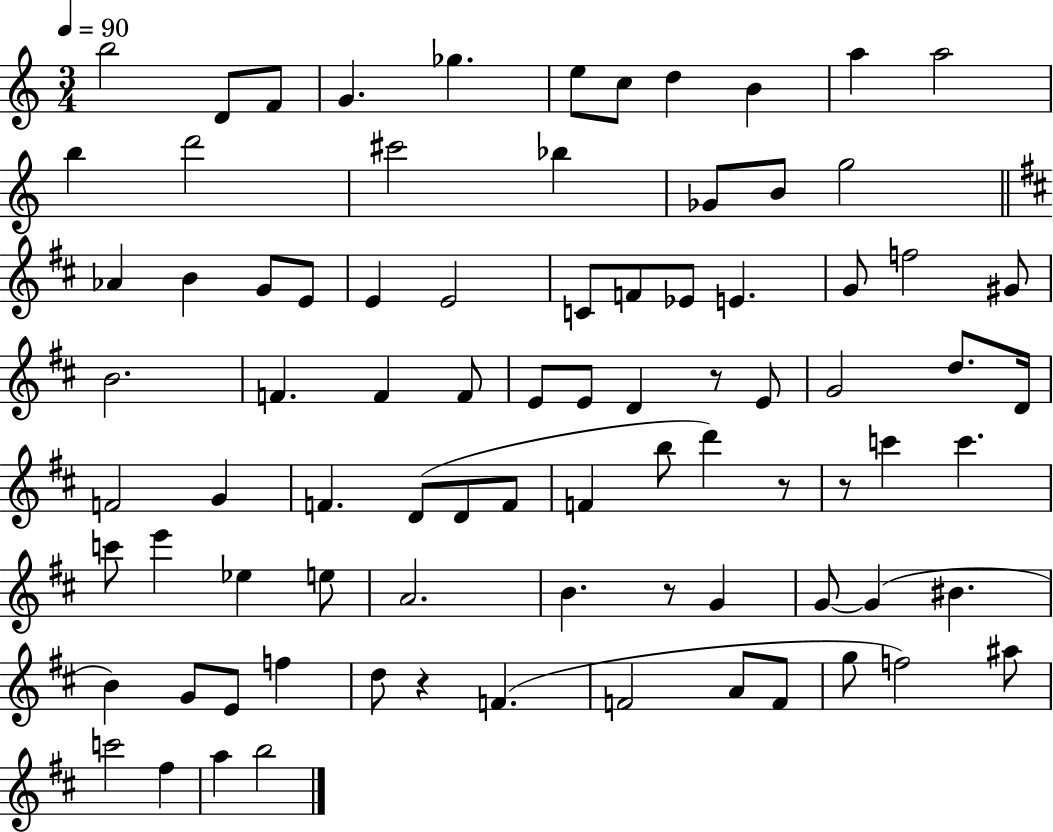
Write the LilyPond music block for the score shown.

{
  \clef treble
  \numericTimeSignature
  \time 3/4
  \key c \major
  \tempo 4 = 90
  b''2 d'8 f'8 | g'4. ges''4. | e''8 c''8 d''4 b'4 | a''4 a''2 | \break b''4 d'''2 | cis'''2 bes''4 | ges'8 b'8 g''2 | \bar "||" \break \key d \major aes'4 b'4 g'8 e'8 | e'4 e'2 | c'8 f'8 ees'8 e'4. | g'8 f''2 gis'8 | \break b'2. | f'4. f'4 f'8 | e'8 e'8 d'4 r8 e'8 | g'2 d''8. d'16 | \break f'2 g'4 | f'4. d'8( d'8 f'8 | f'4 b''8 d'''4) r8 | r8 c'''4 c'''4. | \break c'''8 e'''4 ees''4 e''8 | a'2. | b'4. r8 g'4 | g'8~ g'4( bis'4. | \break b'4) g'8 e'8 f''4 | d''8 r4 f'4.( | f'2 a'8 f'8 | g''8 f''2) ais''8 | \break c'''2 fis''4 | a''4 b''2 | \bar "|."
}